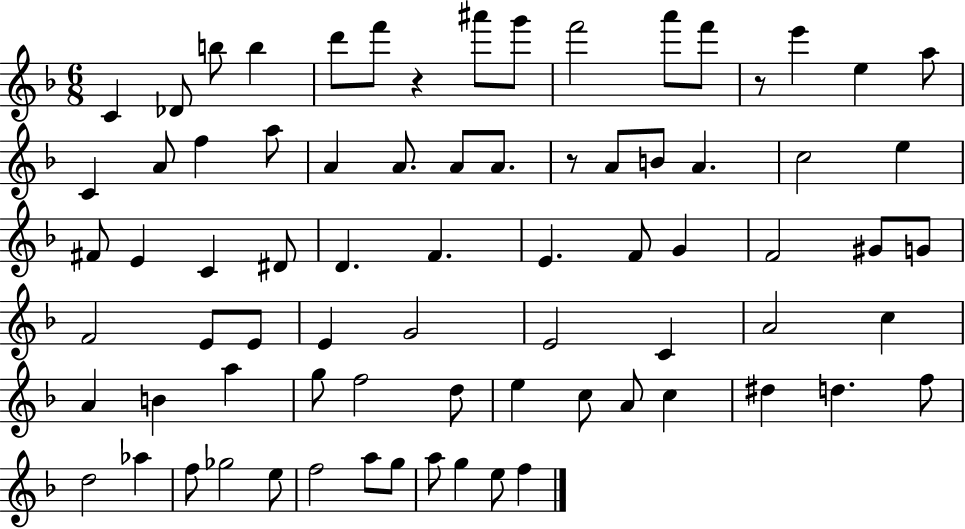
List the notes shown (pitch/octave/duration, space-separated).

C4/q Db4/e B5/e B5/q D6/e F6/e R/q A#6/e G6/e F6/h A6/e F6/e R/e E6/q E5/q A5/e C4/q A4/e F5/q A5/e A4/q A4/e. A4/e A4/e. R/e A4/e B4/e A4/q. C5/h E5/q F#4/e E4/q C4/q D#4/e D4/q. F4/q. E4/q. F4/e G4/q F4/h G#4/e G4/e F4/h E4/e E4/e E4/q G4/h E4/h C4/q A4/h C5/q A4/q B4/q A5/q G5/e F5/h D5/e E5/q C5/e A4/e C5/q D#5/q D5/q. F5/e D5/h Ab5/q F5/e Gb5/h E5/e F5/h A5/e G5/e A5/e G5/q E5/e F5/q